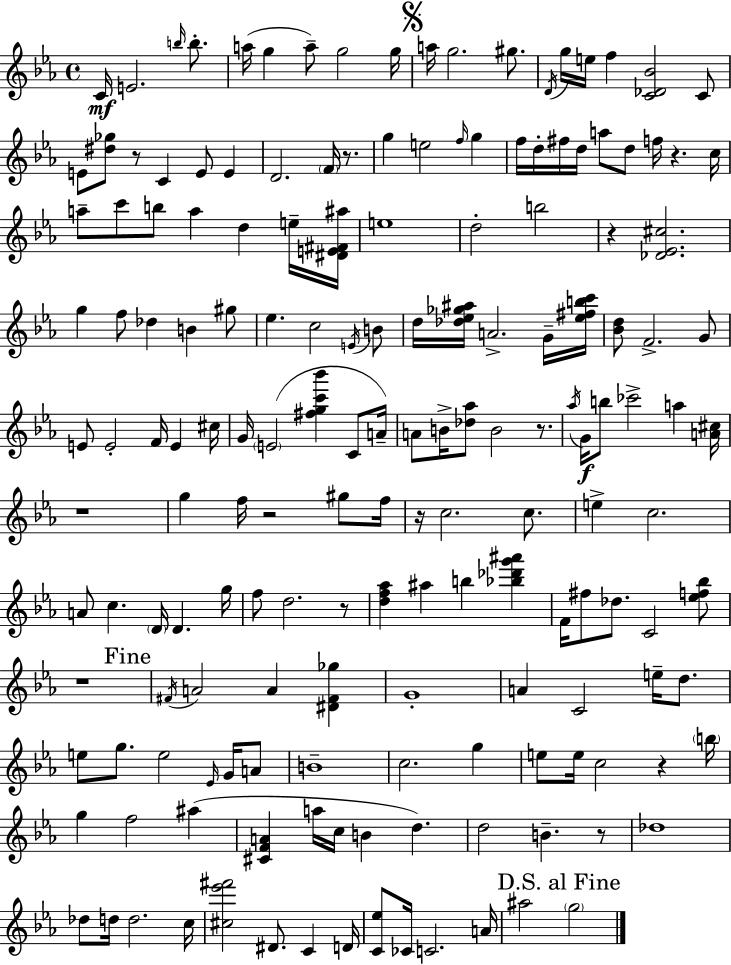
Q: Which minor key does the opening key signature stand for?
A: C minor